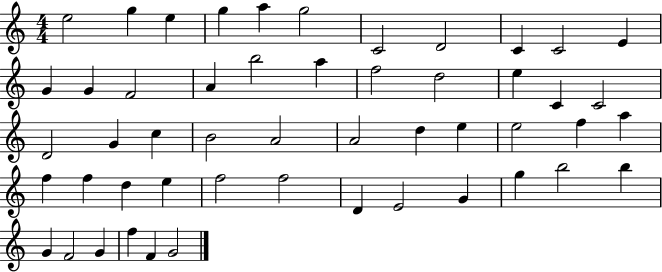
E5/h G5/q E5/q G5/q A5/q G5/h C4/h D4/h C4/q C4/h E4/q G4/q G4/q F4/h A4/q B5/h A5/q F5/h D5/h E5/q C4/q C4/h D4/h G4/q C5/q B4/h A4/h A4/h D5/q E5/q E5/h F5/q A5/q F5/q F5/q D5/q E5/q F5/h F5/h D4/q E4/h G4/q G5/q B5/h B5/q G4/q F4/h G4/q F5/q F4/q G4/h